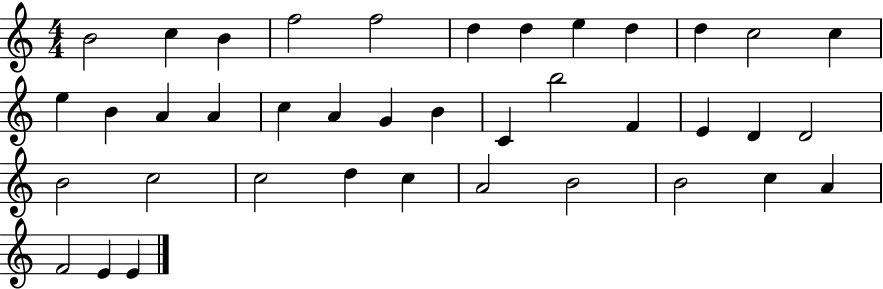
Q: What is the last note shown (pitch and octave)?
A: E4